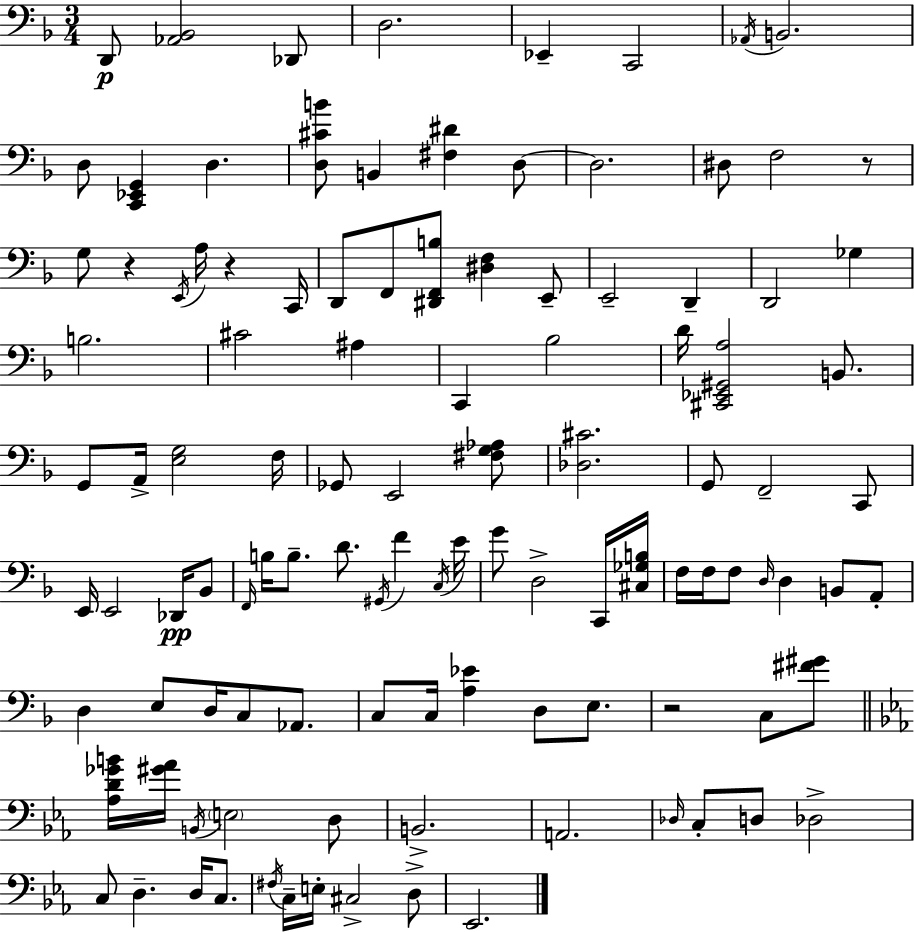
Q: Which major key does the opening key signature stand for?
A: F major